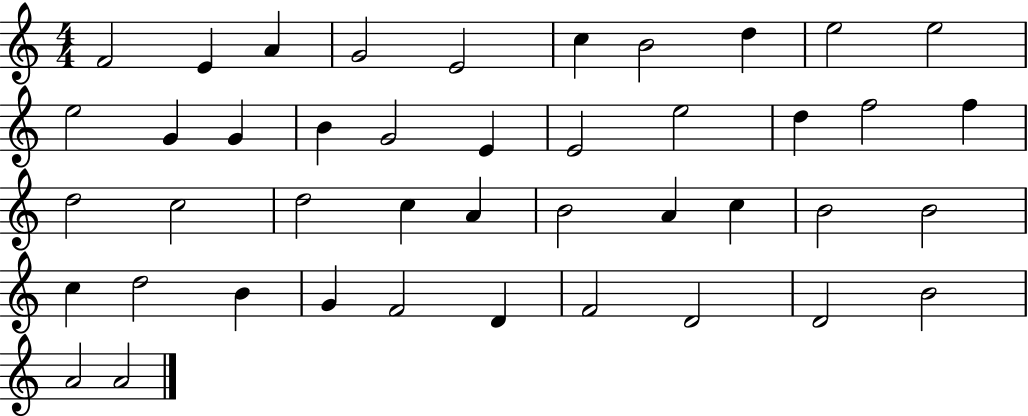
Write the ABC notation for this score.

X:1
T:
M:4/4
L:1/8
K:C
F4 E2 A2 | G4 E4 | c2 B4 d2 | e4 e4 |
e4 G2 G2 | B2 G4 E2 | E4 e4 | d2 f4 f2 |
d4 c4 | d4 c2 A2 | B4 A2 c2 | B4 B4 |
c2 d4 B2 | G2 F4 D2 | F4 D4 | D4 B4 |
A4 A4 |]